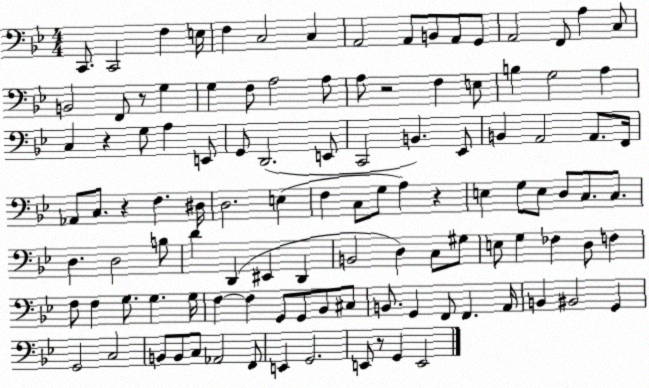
X:1
T:
M:4/4
L:1/8
K:Bb clef=bass
C,,3/2 C,,4 F,2 =E,/2 | F,2 C,4 C,2 | A,,4 A,, =B,, A,, G,, | A,,4 F,, A,2 C, |
=B,,4 F,, z G,2 | G,2 F, A,4 A, | A, z4 F,2 =E, | =B,2 G,4 A,2 |
C,2 z2 G, A,2 =E,, | G,, (D,,6 =E,, | C,,4 =B,,3) E,, | =B,,2 A,,4 A,,3/2 F,,/2 |
_A,, C,3/2 z2 F,3 ^D,/2 | D,6 (=E,2 | F,2 C, G, A,2) z2 | =E,2 G, =E, D, C,3/2 C,3/2 |
D,3 D,4 =B, | D2 (D,,2 ^E,,2 D,,2 | =B,,4 D,2) C, ^G, | =E, G,2 _F,2 D, =F,2 |
F, F,2 G,3/2 G,3 G,/2 | F,2- F,2 G,, G,, B,, ^C, | =B,,3/2 G,,2 F,, F,,3 A,,/2 | =B,,2 ^B,,4 G,,2 |
G,,4 C,4 | =B,, =B,, C, _A,,4 F,, | =E,,2 G,,6 | =E,, z G,,2 =E,,4 |]